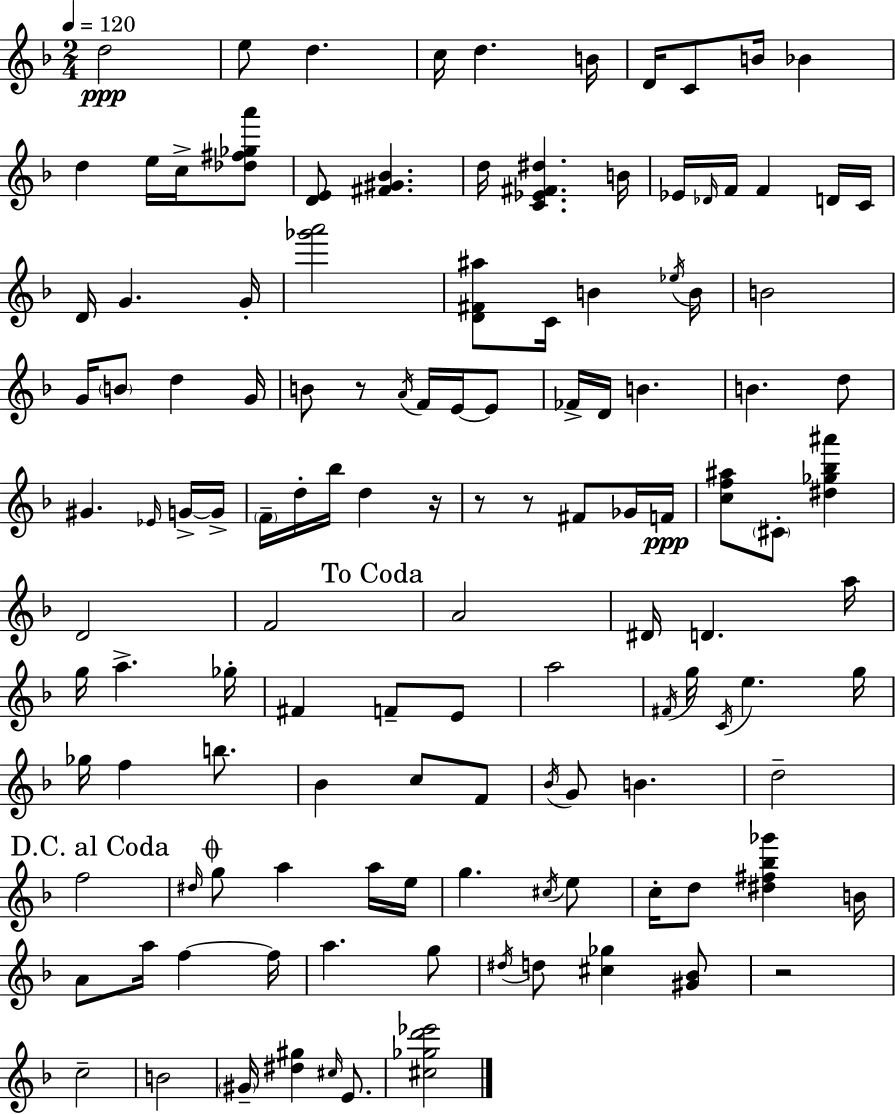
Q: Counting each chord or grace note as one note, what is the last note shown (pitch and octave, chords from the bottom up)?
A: [C#5,Gb5,D6,Eb6]